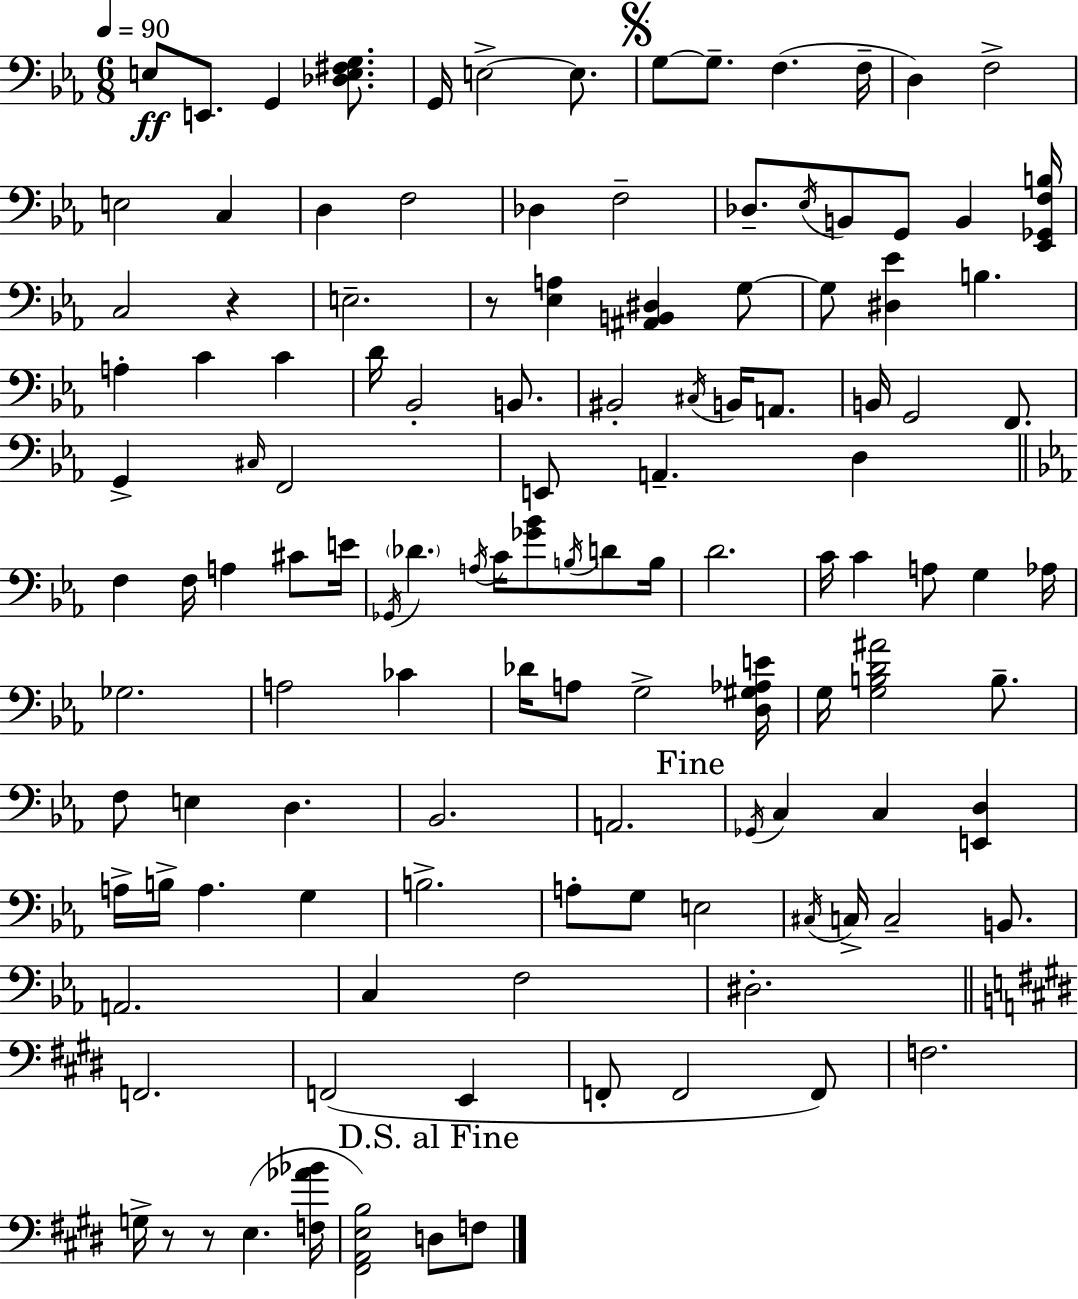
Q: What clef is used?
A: bass